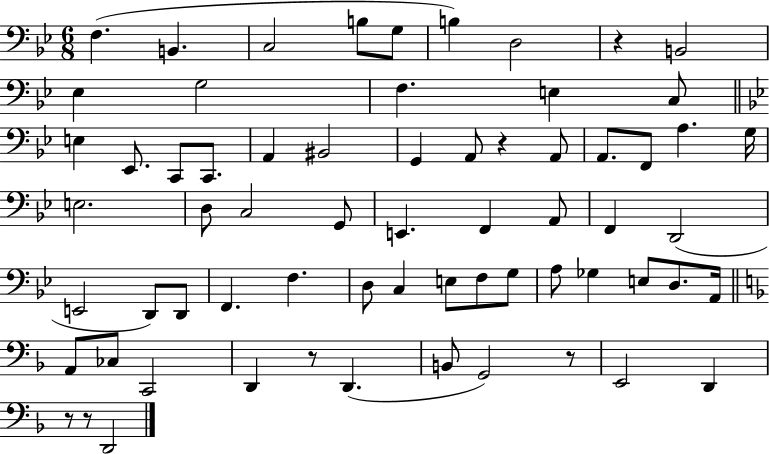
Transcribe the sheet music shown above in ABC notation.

X:1
T:
M:6/8
L:1/8
K:Bb clef=bass
(F,3 =B,,3 | C,4 =B, G, | =B,2) D,4 | z2 =B,,4 |
E,2 G,4 | F,3 =E,2 C, ||
K:Bb clef=bass
=E,2 _E,,3/2 C,, C,,3/2 | A,,2 ^B,,4 | G,,2 A,, z2 A,, | A,,3/2 F,, A,3 G,/2 |
=E,6 | D, C,4 G,, | =E,,3 F,,2 A,, | F,,2 (D,,4 |
=E,,4 D,,) D,, | F,,3 F,3 | D, C,2 =E, F, G, | A, _G,2 =E, D,3/2 A,,/2 ||
K:F clef=bass
A,, _C, =C,,4 | D,,2 z (D,,3 | =B,, G,,4) z | E,,4 D,,2 |
z z D,,4 |]